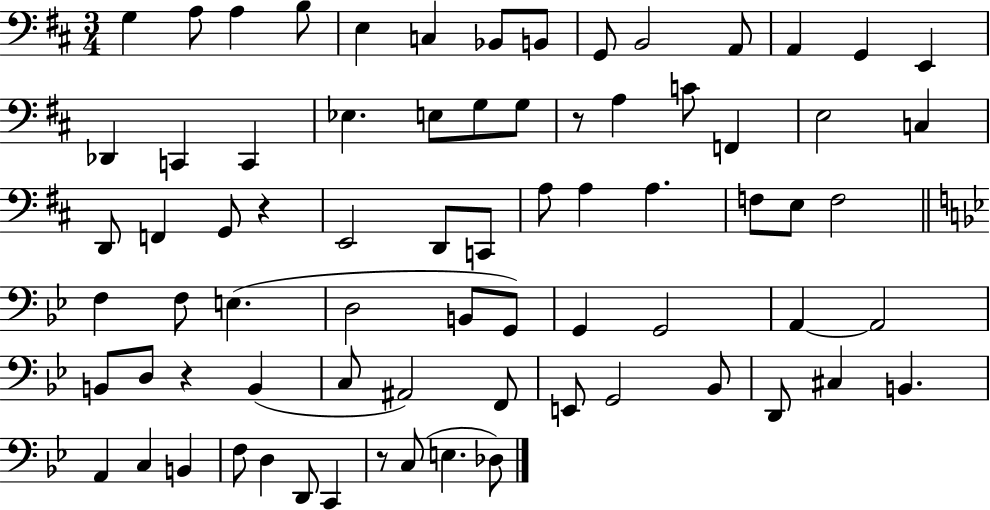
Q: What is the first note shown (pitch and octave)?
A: G3